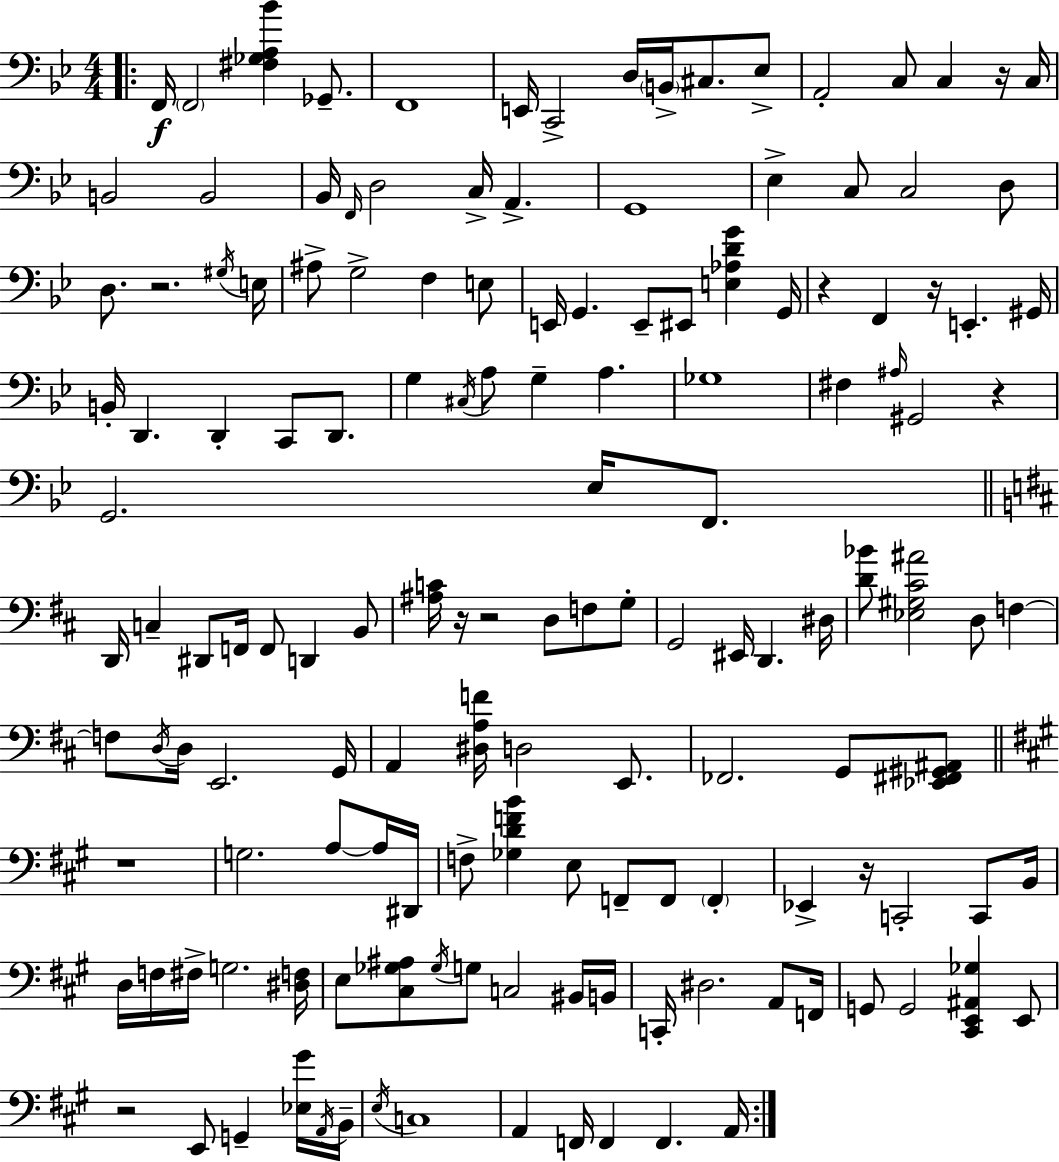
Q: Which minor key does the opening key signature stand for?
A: G minor